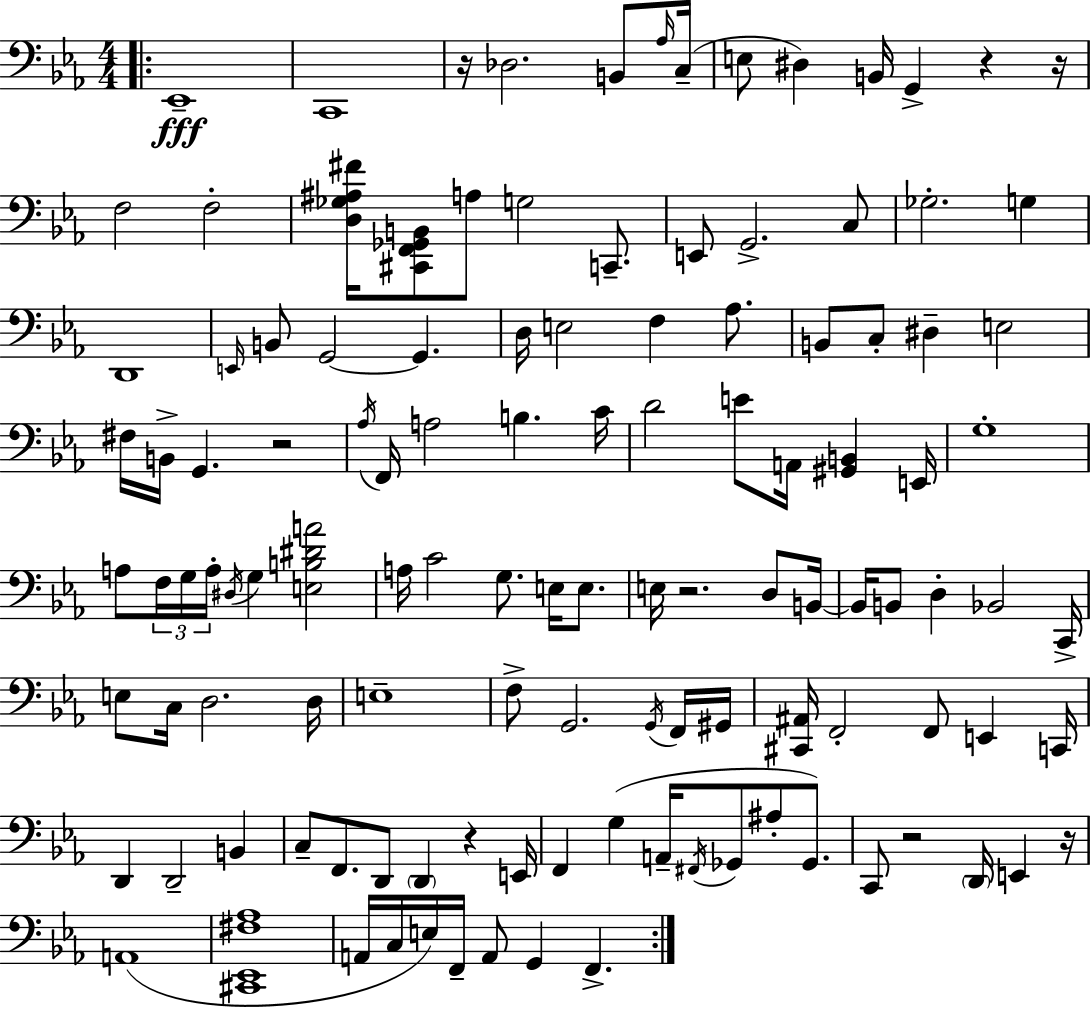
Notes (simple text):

Eb2/w C2/w R/s Db3/h. B2/e {Ab3/s} C3/s E3/e D#3/q B2/s G2/q R/q R/s F3/h F3/h [D3,Gb3,A#3,F#4]/s [C#2,F2,Gb2,B2]/e A3/e G3/h C2/e. E2/e G2/h. C3/e Gb3/h. G3/q D2/w {E2/s} B2/e G2/h G2/q. D3/s E3/h F3/q Ab3/e. B2/e C3/e D#3/q E3/h F#3/s B2/s G2/q. R/h {Ab3/s} F2/s A3/h B3/q. C4/s D4/h E4/e A2/s [G#2,B2]/q E2/s G3/w A3/e 3(F3/s G3/s A3/s) {D#3/s} G3/q [E3,B3,D#4,A4]/h A3/s C4/h G3/e. E3/s E3/e. E3/s R/h. D3/e B2/s B2/s B2/e D3/q Bb2/h C2/s E3/e C3/s D3/h. D3/s E3/w F3/e G2/h. {G2/s} F2/s G#2/s [C#2,A#2]/s F2/h F2/e E2/q C2/s D2/q D2/h B2/q C3/e F2/e. D2/e D2/q R/q E2/s F2/q G3/q A2/s {F#2/s} Gb2/e A#3/e Gb2/e. C2/e R/h D2/s E2/q R/s A2/w [C#2,Eb2,F#3,Ab3]/w A2/s C3/s E3/s F2/s A2/e G2/q F2/q.